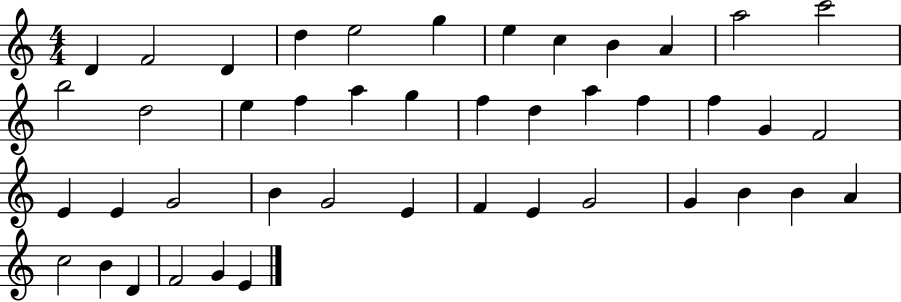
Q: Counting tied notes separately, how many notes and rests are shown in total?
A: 44